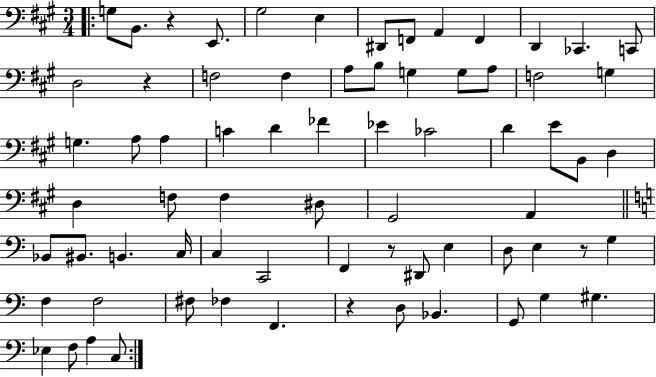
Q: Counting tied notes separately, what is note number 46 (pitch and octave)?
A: C2